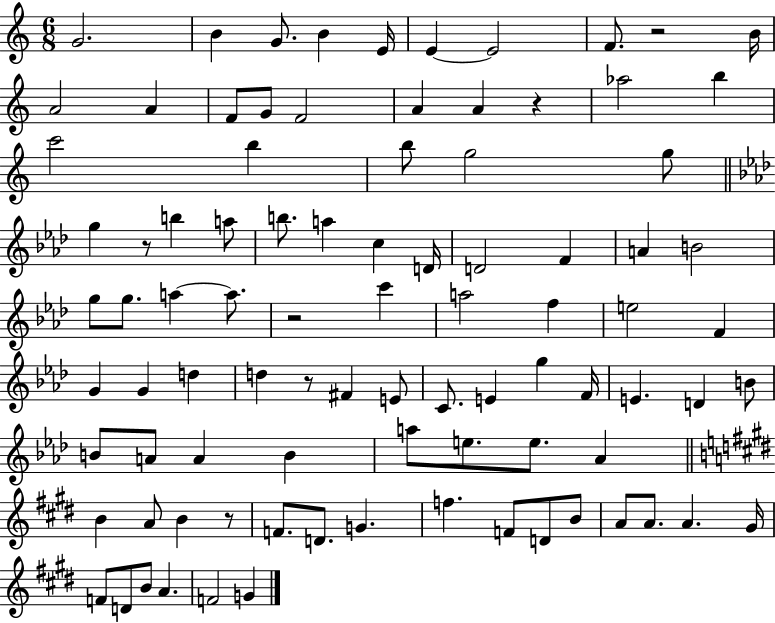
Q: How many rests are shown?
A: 6